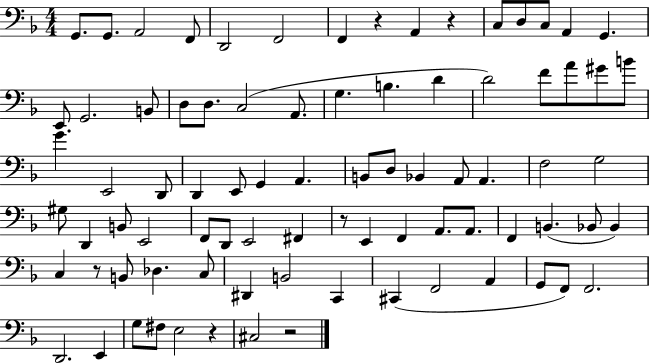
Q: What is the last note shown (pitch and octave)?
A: C#3